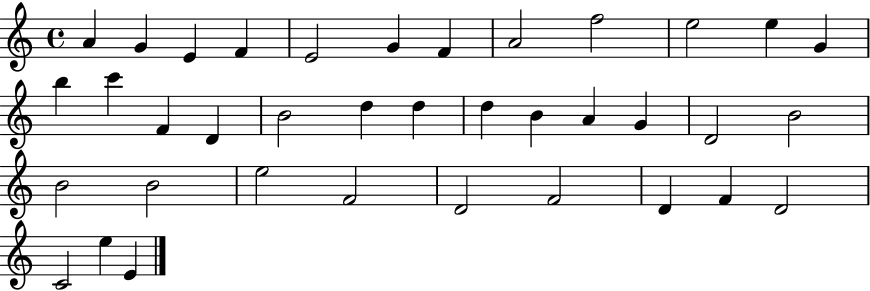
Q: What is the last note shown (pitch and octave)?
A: E4